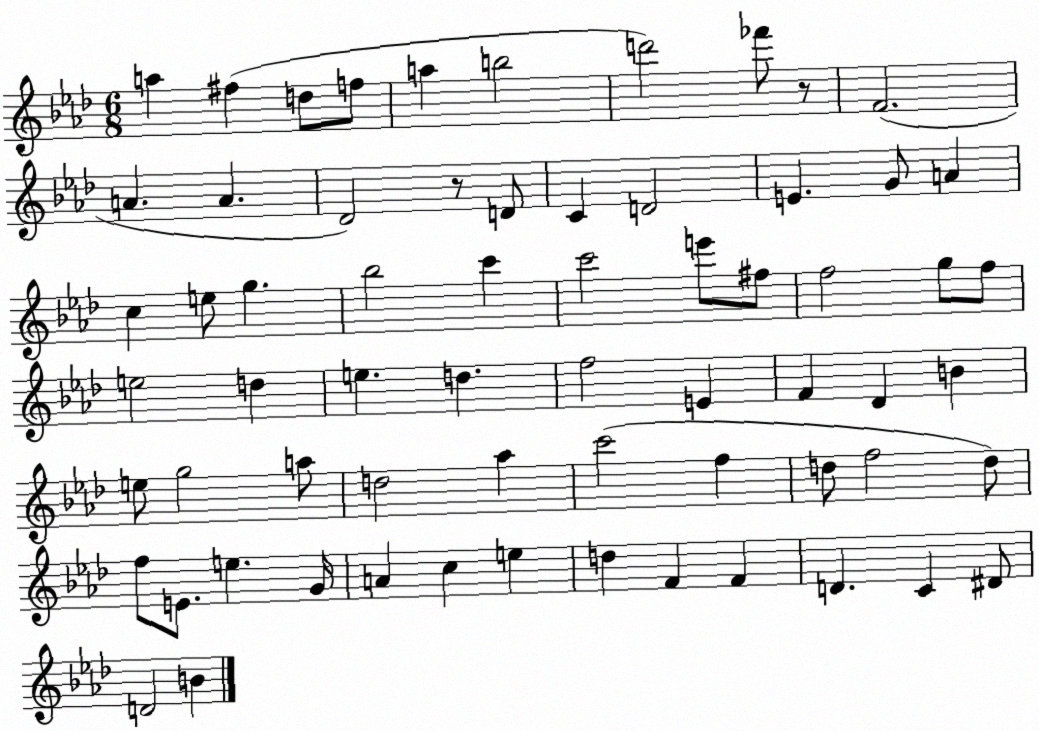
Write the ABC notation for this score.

X:1
T:
M:6/8
L:1/8
K:Ab
=a2 (^f2 =d =f | =a2 =b4 | =d'4) _f' z | (F6 |
=A3 =A3 | D4) z =D | C2 =D4 | =E3 G =A2 |
c2 =e g3 | b4 c'2 | c'4 =e' ^f | f4 g f |
=e4 =d2 | =e3 =d3 | f4 =E2 | F2 D2 =B2 |
=e g4 =a | =d4 a2 | (c'4 f2 | =d f4 =d) |
f =E3/2 =e3 G/2 | =A2 c2 =e2 | =d2 F2 F2 | =D3 C2 ^D |
=D4 =B2 |]